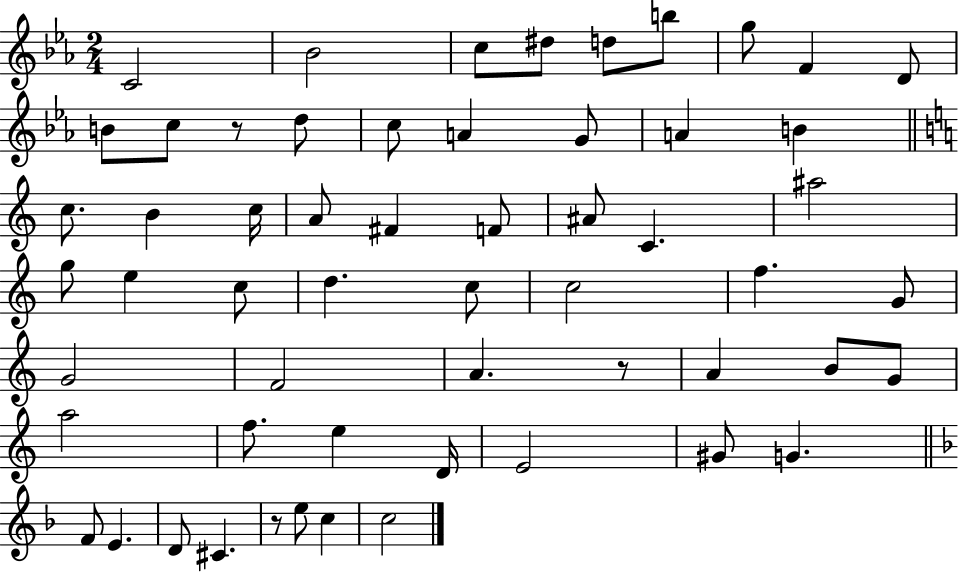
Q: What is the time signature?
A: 2/4